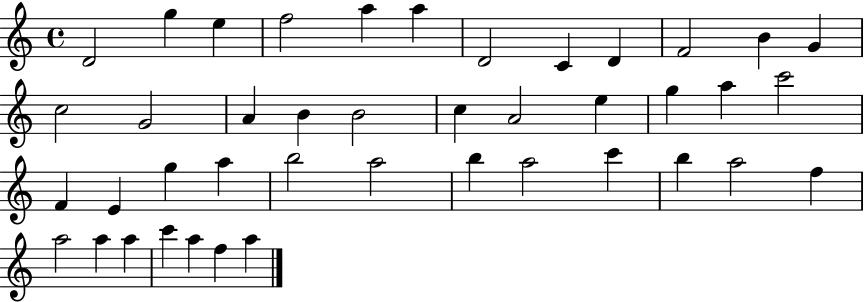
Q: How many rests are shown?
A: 0